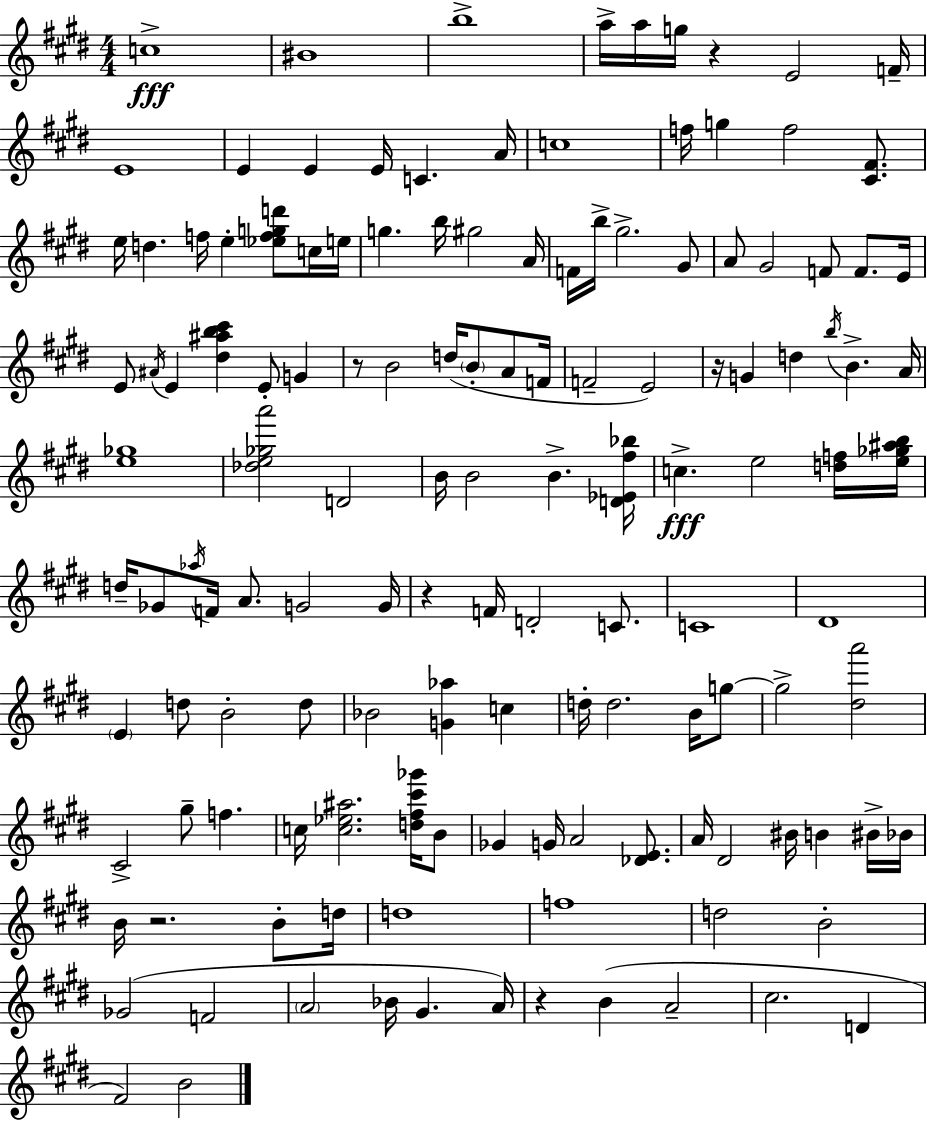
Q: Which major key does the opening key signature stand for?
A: E major